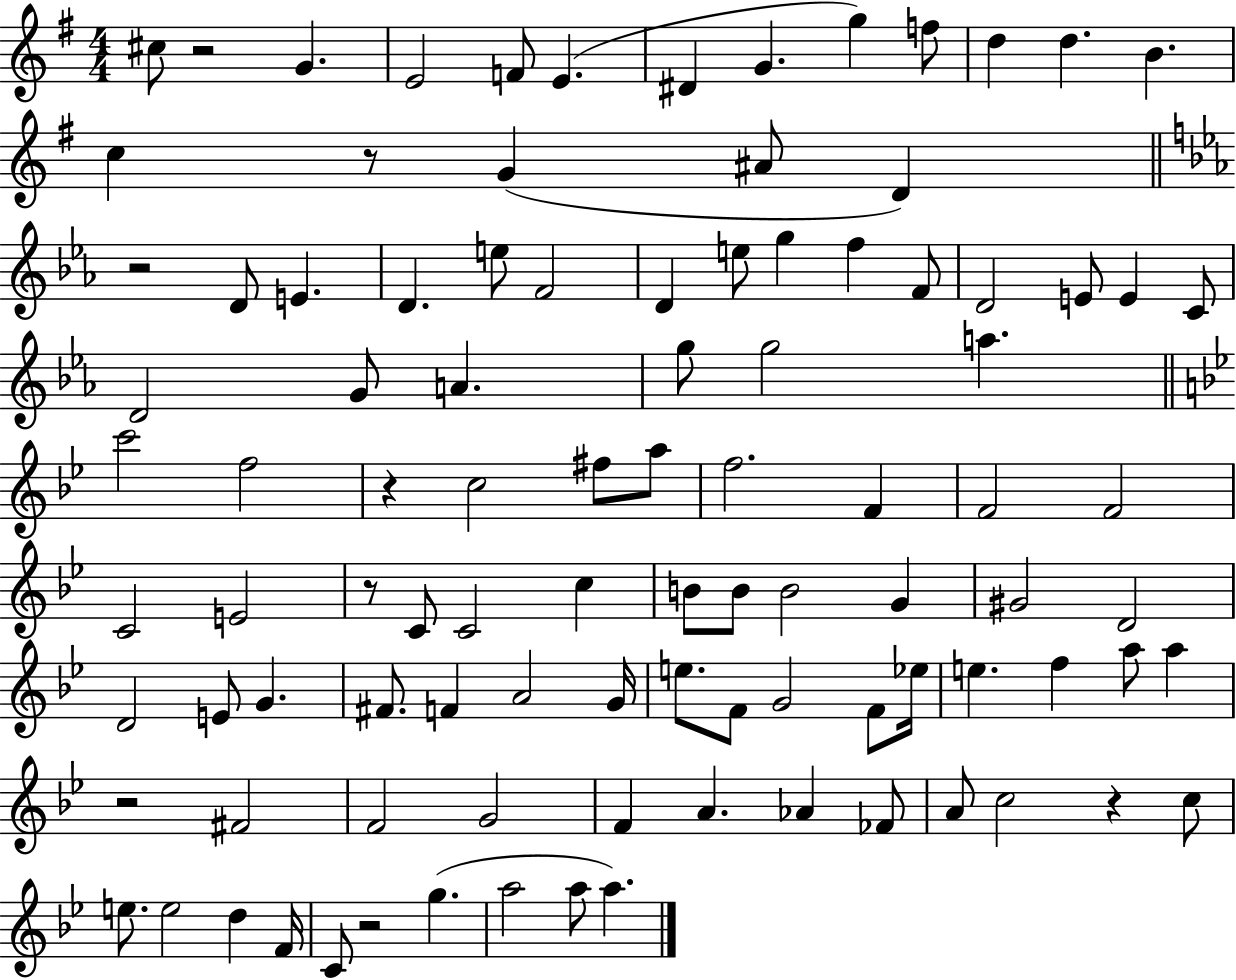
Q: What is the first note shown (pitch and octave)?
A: C#5